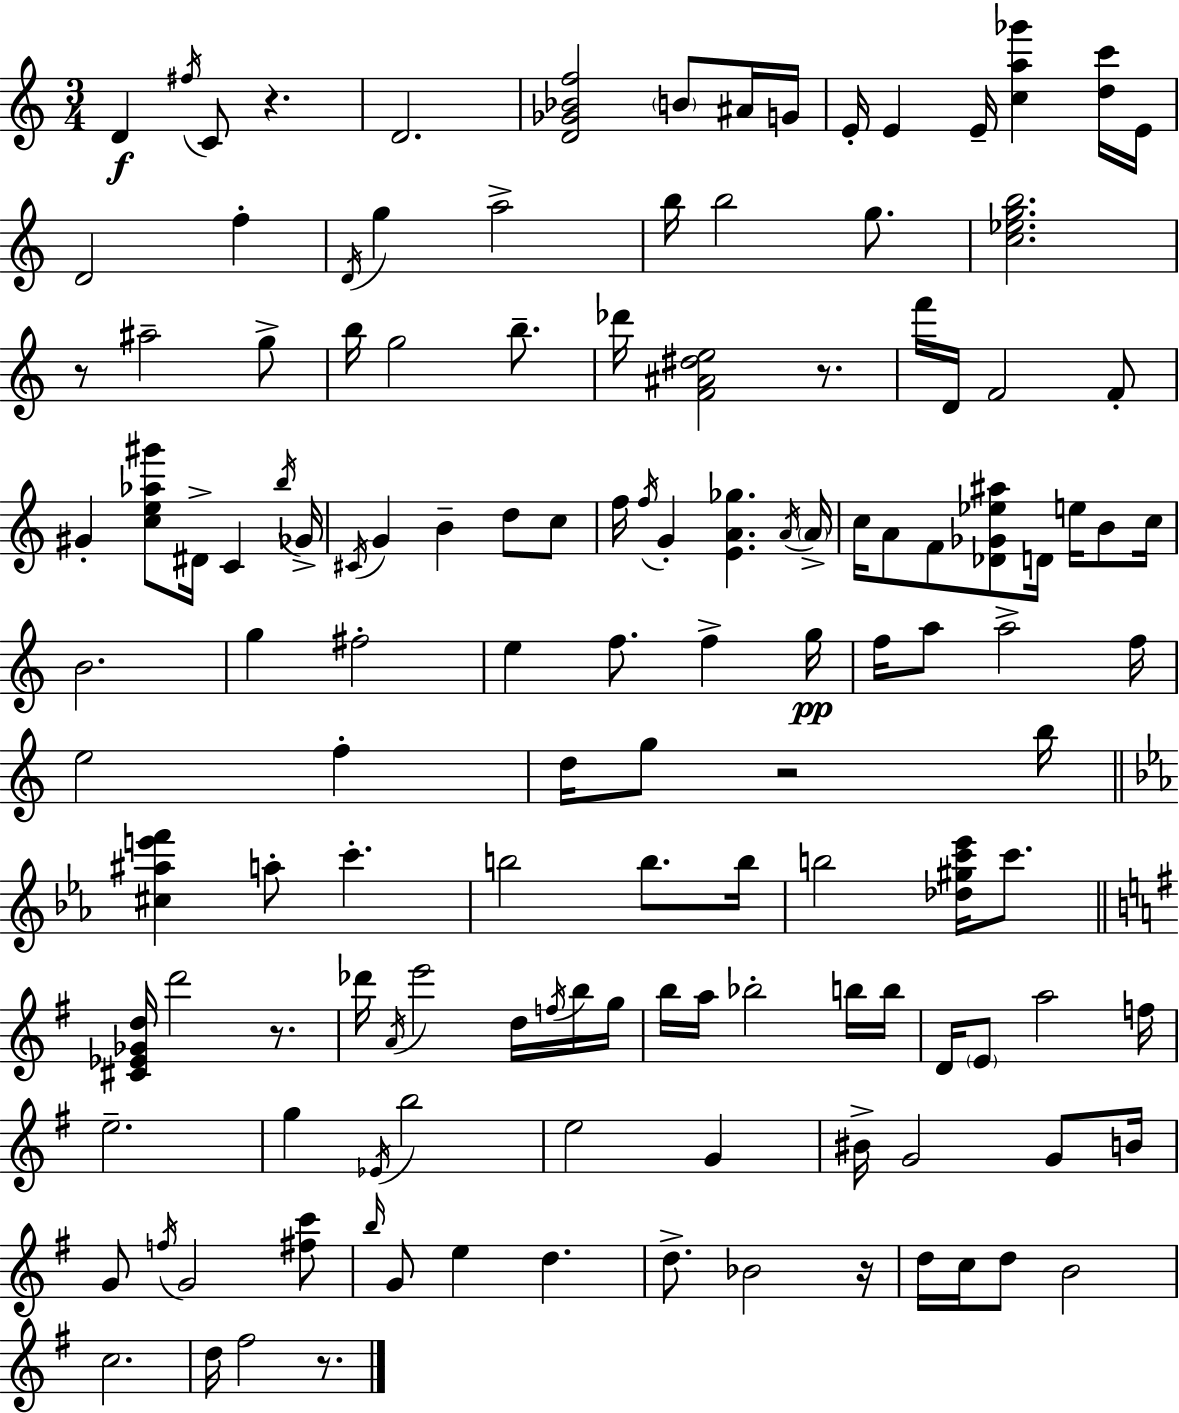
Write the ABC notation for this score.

X:1
T:
M:3/4
L:1/8
K:C
!f!D2 {/^f/2} C z3 | D6 | [D_G_Bf]4 =B ^A/2 =G/2 | .E/2 E2 !tenuto!E/2 [ca_g']2 [dc']/2 E/2 |
D4 .f2 | {/D/2} g2 !accent!a4 | b/2 b4 g3/2 | [c_egb]6 |
z !tenuto!^a4 !accent!g | b/2 g4 !tenuto!b3/2 | _d'/2 [F^A^de]4 z3/2 | f'/2 D/2 F4 .F |
.^G2 [ce_a^g'] !accent!^D/2 C2 {/b/2} !accent!_G/2 | {/^C/2} G2 !tenuto!B2 d =c | f/2 {/f/2} .G2 [EA_g]3 {/A/2} !accent!A/2 | c/2 A F [_D_G_e^a] =D/2 =e/2 B c/2 |
B6 | g2 .^f4 | e2 f3/2 !accent!f2 !pp!g/2 | f/2 a !accent!a4 f/2 |
e4 .f2 | d/2 g z4 b/2 ||
K:Cm
[^c^a=e'f']2 .=a .=c'3 | =b4 =b3/2 =b/2 | =b4 [_d^gc'e']/2 c'3/2 ||
K:G
[^C_E_Gd]/2 d'4 z3/2 | _d'/2 {/A/2} e'4 =d/2 {/=f/2} b/2 g/2 | b/2 a/2 ._b4 =b/2 =b/2 | D/2 E a4 =f/2 |
!tenuto!e6 | g2 {/_E/2} b4 | e4 G2 | !accent!^B/2 G4 G =B/2 |
G {/=f/2} G4 [^fc'] | {b/2} G e2 d3 | !accent!d3/2 _B4 z/2 | d/2 c/2 d B4 |
c6 | d/2 f4 z3/2 |]